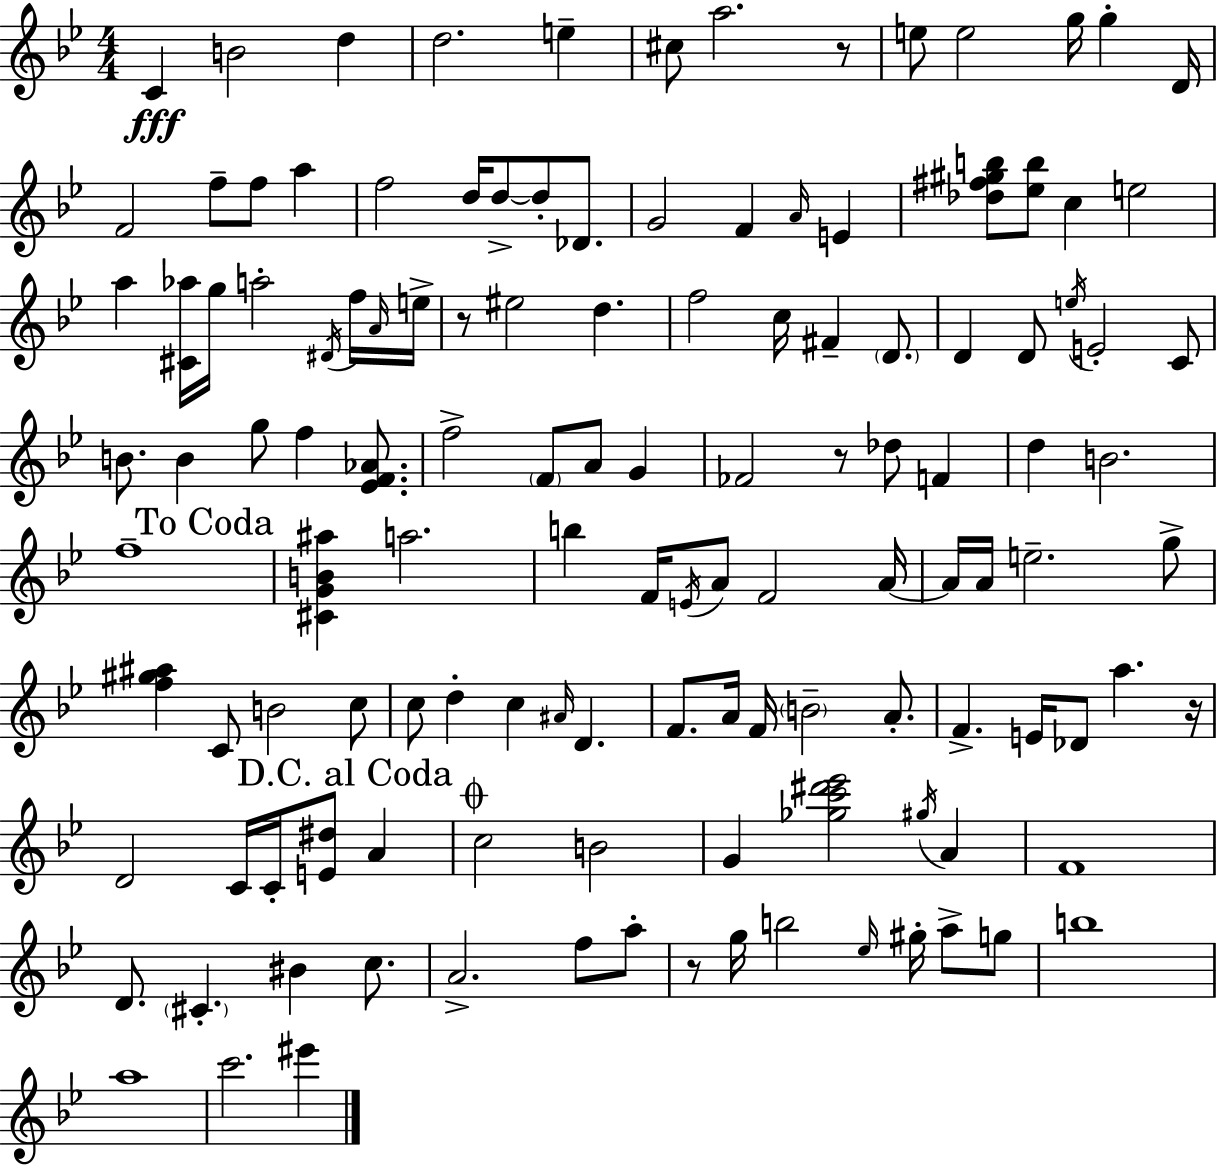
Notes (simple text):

C4/q B4/h D5/q D5/h. E5/q C#5/e A5/h. R/e E5/e E5/h G5/s G5/q D4/s F4/h F5/e F5/e A5/q F5/h D5/s D5/e D5/e Db4/e. G4/h F4/q {A4/s} E4/q [Db5,F#5,G#5,B5]/e [Eb5,B5]/e C5/q E5/h A5/q [C#4,Ab5]/s G5/s A5/h {D#4/s} F5/s {A4/s} E5/s R/e E#5/h D5/q. F5/h C5/s F#4/q D4/e. D4/q D4/e {E5/s} E4/h C4/e B4/e. B4/q G5/e F5/q [Eb4,F4,Ab4]/e. F5/h F4/e A4/e G4/q Fb4/h R/e Db5/e F4/q D5/q B4/h. F5/w [C#4,G4,B4,A#5]/q A5/h. B5/q F4/s {E4/s} A4/e F4/h A4/s A4/s A4/s E5/h. G5/e [F5,G#5,A#5]/q C4/e B4/h C5/e C5/e D5/q C5/q {A#4/s} D4/q. F4/e. A4/s F4/s B4/h A4/e. F4/q. E4/s Db4/e A5/q. R/s D4/h C4/s C4/s [E4,D#5]/e A4/q C5/h B4/h G4/q [Gb5,C6,D#6,Eb6]/h {G#5/s} A4/q F4/w D4/e. C#4/q. B#4/q C5/e. A4/h. F5/e A5/e R/e G5/s B5/h {Eb5/s} G#5/s A5/e G5/e B5/w A5/w C6/h. E#6/q